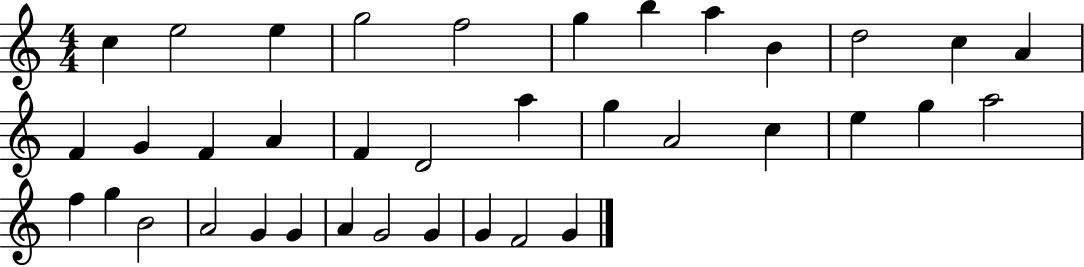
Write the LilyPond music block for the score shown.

{
  \clef treble
  \numericTimeSignature
  \time 4/4
  \key c \major
  c''4 e''2 e''4 | g''2 f''2 | g''4 b''4 a''4 b'4 | d''2 c''4 a'4 | \break f'4 g'4 f'4 a'4 | f'4 d'2 a''4 | g''4 a'2 c''4 | e''4 g''4 a''2 | \break f''4 g''4 b'2 | a'2 g'4 g'4 | a'4 g'2 g'4 | g'4 f'2 g'4 | \break \bar "|."
}